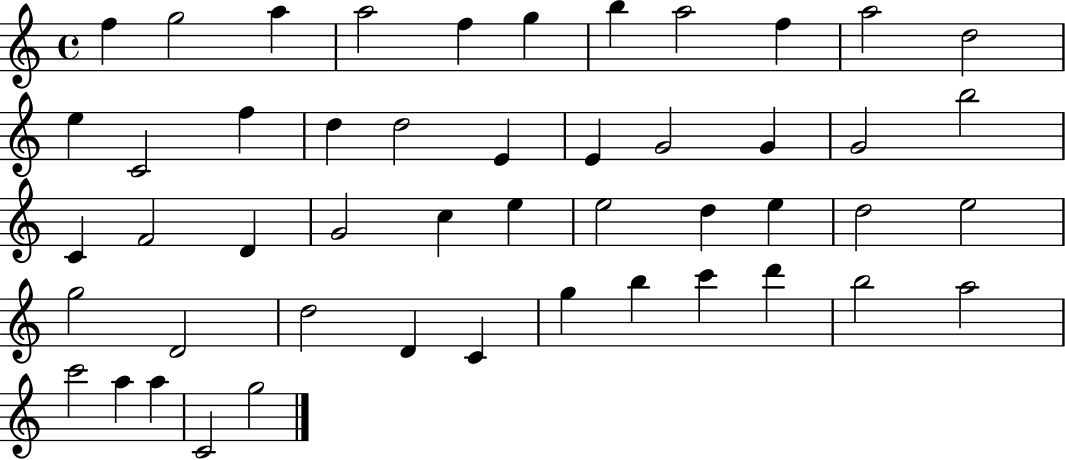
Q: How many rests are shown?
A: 0